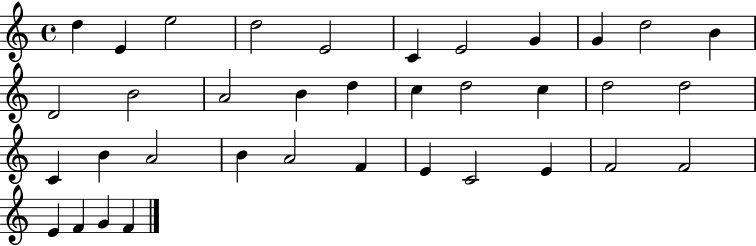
X:1
T:
M:C
L:1/8
K:C
d2 E2 e4 | d4 E4 | C2 E4 G2 | G2 d4 B2 |
D4 B4 | A4 B2 d2 | c2 d4 c2 | d4 d4 |
C2 B2 A4 | B2 A4 F2 | E2 C4 E2 | F4 F4 |
E2 F2 G2 F2 |]